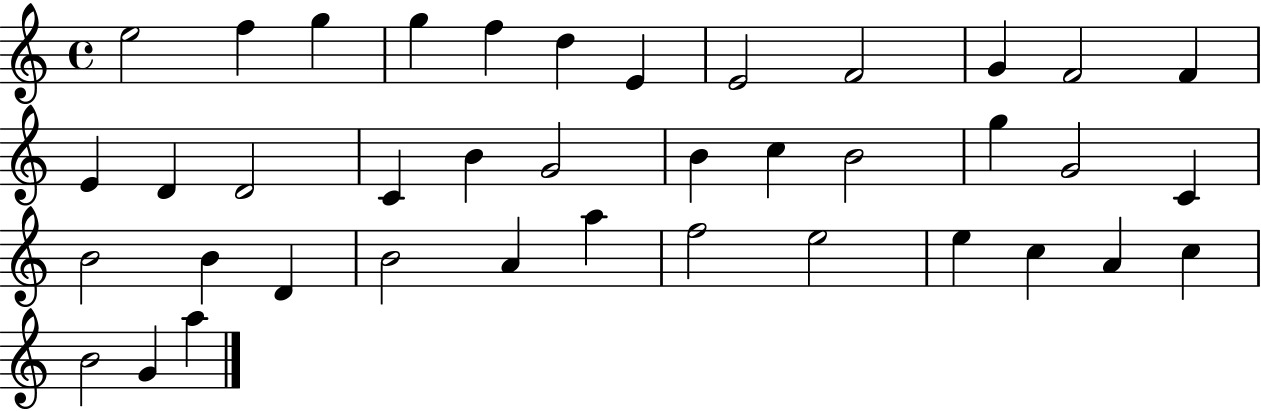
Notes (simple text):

E5/h F5/q G5/q G5/q F5/q D5/q E4/q E4/h F4/h G4/q F4/h F4/q E4/q D4/q D4/h C4/q B4/q G4/h B4/q C5/q B4/h G5/q G4/h C4/q B4/h B4/q D4/q B4/h A4/q A5/q F5/h E5/h E5/q C5/q A4/q C5/q B4/h G4/q A5/q